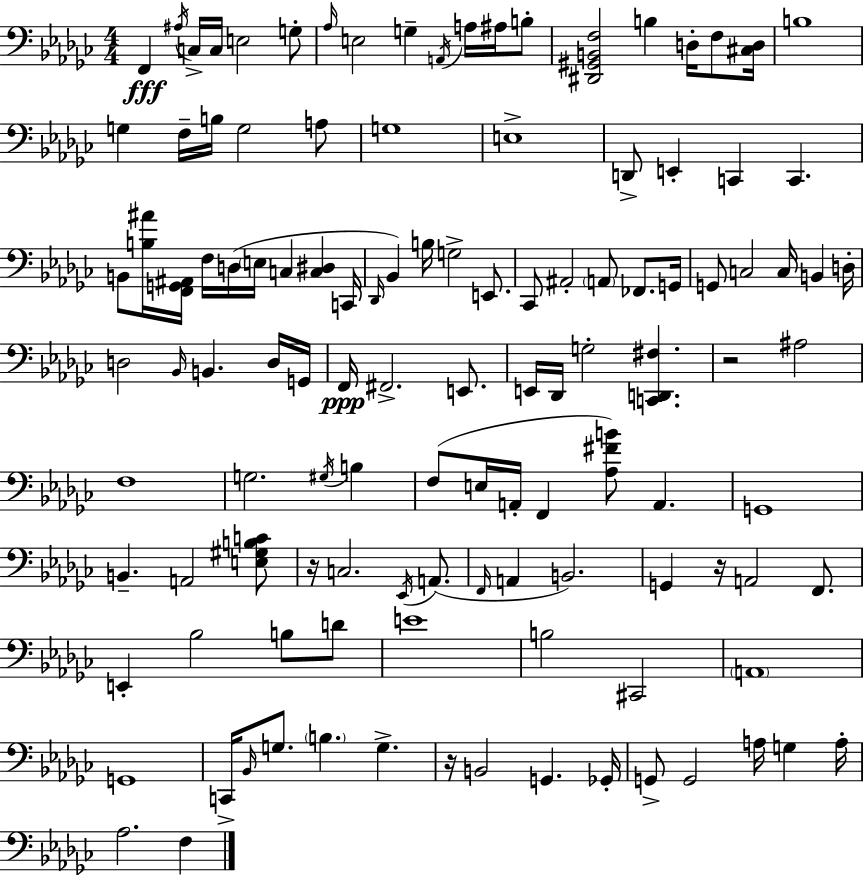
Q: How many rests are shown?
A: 4